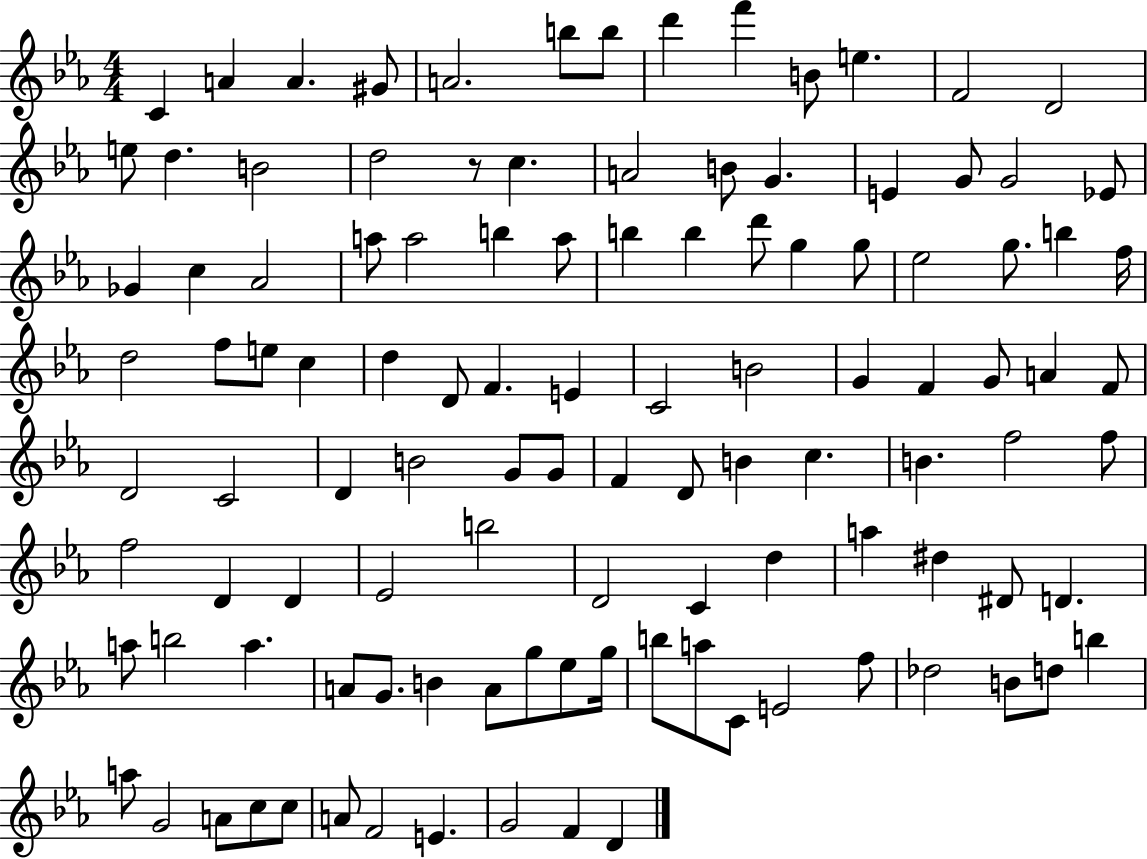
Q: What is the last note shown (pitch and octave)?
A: D4